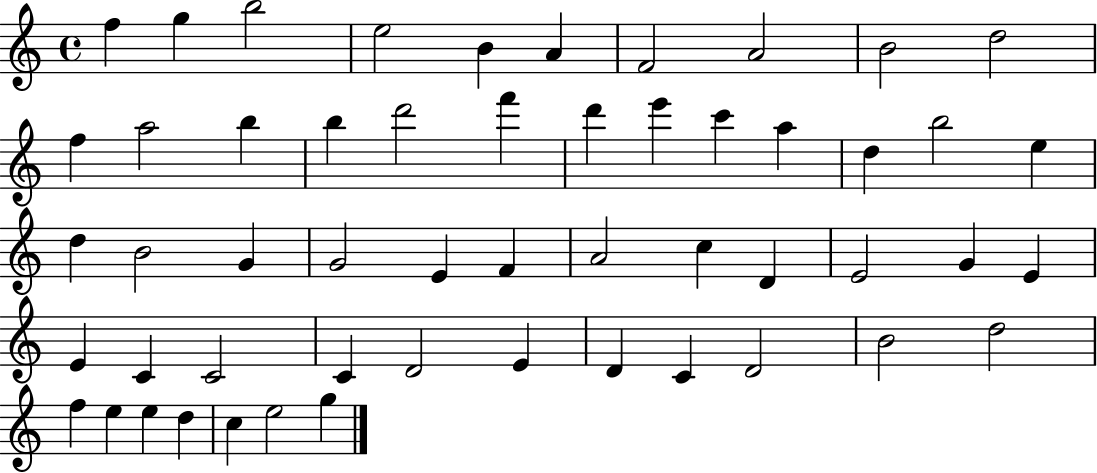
X:1
T:
M:C
L:1/8
K:C
f2 g2 b4 | e4 B2 A2 | F4 A4 | B4 d4 |
f2 a4 b2 | b2 d'4 f'2 | d'2 e'2 c'2 a2 | d2 b4 e2 |
d2 B4 G2 | G4 E2 F2 | A4 c2 D2 | E4 G2 E2 |
E2 C2 C4 | C2 D4 E2 | D2 C2 D4 | B4 d4 |
f2 e2 e2 d2 | c2 e4 g2 |]